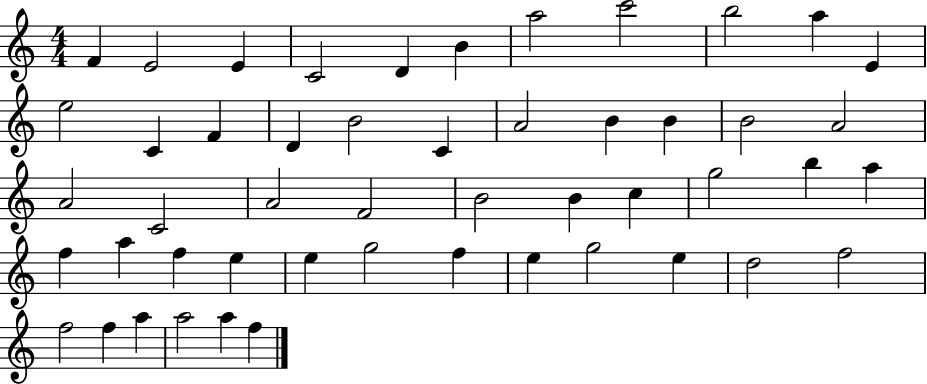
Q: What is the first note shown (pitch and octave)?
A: F4